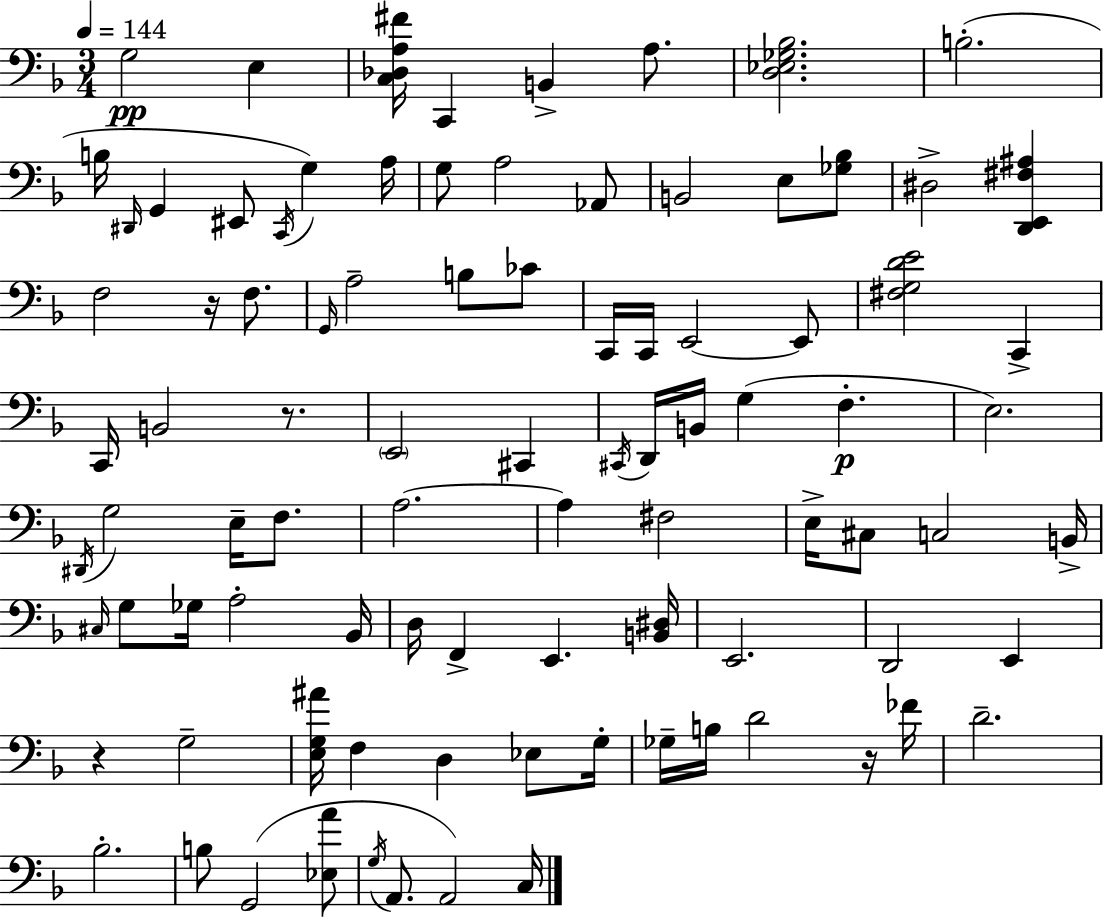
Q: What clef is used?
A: bass